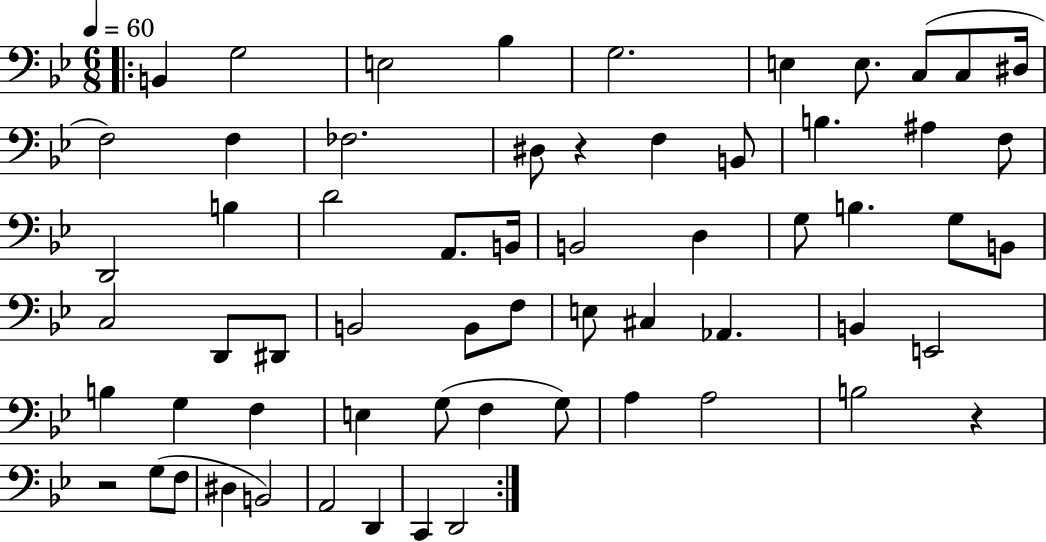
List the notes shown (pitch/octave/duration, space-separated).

B2/q G3/h E3/h Bb3/q G3/h. E3/q E3/e. C3/e C3/e D#3/s F3/h F3/q Fb3/h. D#3/e R/q F3/q B2/e B3/q. A#3/q F3/e D2/h B3/q D4/h A2/e. B2/s B2/h D3/q G3/e B3/q. G3/e B2/e C3/h D2/e D#2/e B2/h B2/e F3/e E3/e C#3/q Ab2/q. B2/q E2/h B3/q G3/q F3/q E3/q G3/e F3/q G3/e A3/q A3/h B3/h R/q R/h G3/e F3/e D#3/q B2/h A2/h D2/q C2/q D2/h